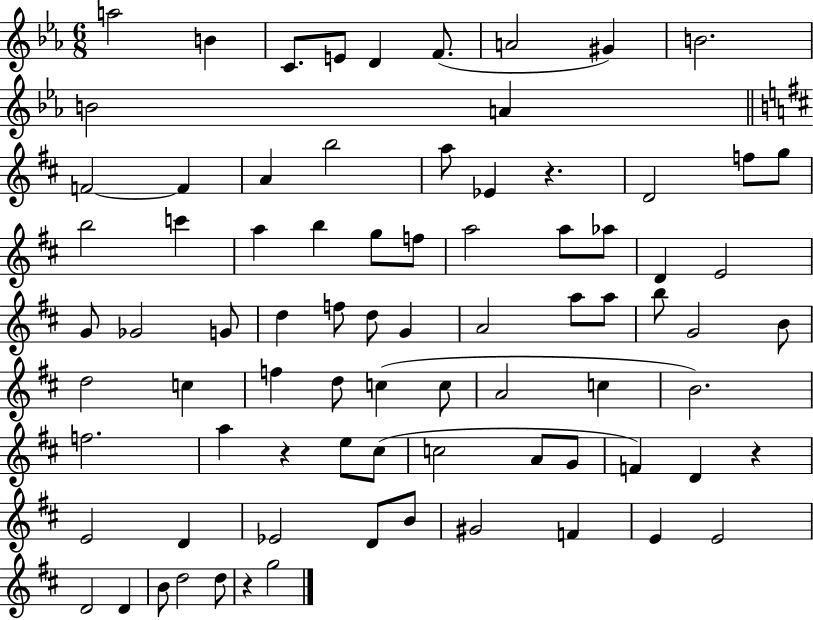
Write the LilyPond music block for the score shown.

{
  \clef treble
  \numericTimeSignature
  \time 6/8
  \key ees \major
  a''2 b'4 | c'8. e'8 d'4 f'8.( | a'2 gis'4) | b'2. | \break b'2 a'4 | \bar "||" \break \key d \major f'2~ f'4 | a'4 b''2 | a''8 ees'4 r4. | d'2 f''8 g''8 | \break b''2 c'''4 | a''4 b''4 g''8 f''8 | a''2 a''8 aes''8 | d'4 e'2 | \break g'8 ges'2 g'8 | d''4 f''8 d''8 g'4 | a'2 a''8 a''8 | b''8 g'2 b'8 | \break d''2 c''4 | f''4 d''8 c''4( c''8 | a'2 c''4 | b'2.) | \break f''2. | a''4 r4 e''8 cis''8( | c''2 a'8 g'8 | f'4) d'4 r4 | \break e'2 d'4 | ees'2 d'8 b'8 | gis'2 f'4 | e'4 e'2 | \break d'2 d'4 | b'8 d''2 d''8 | r4 g''2 | \bar "|."
}